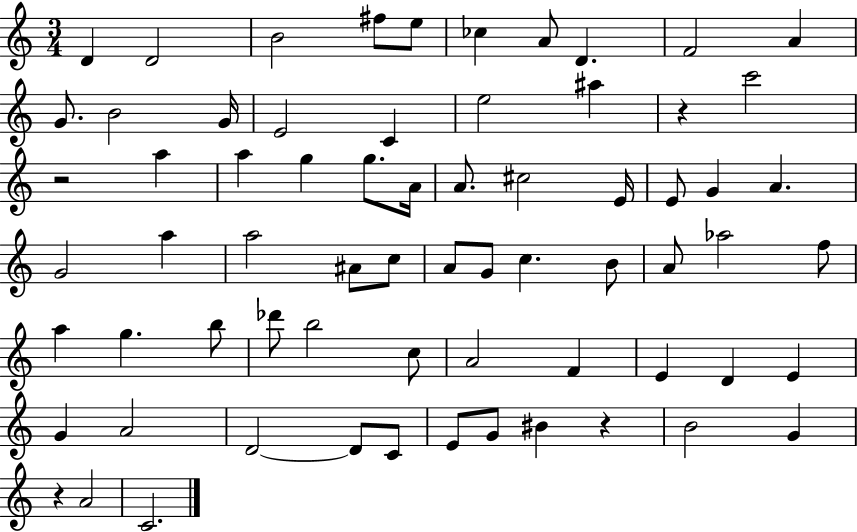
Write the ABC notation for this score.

X:1
T:
M:3/4
L:1/8
K:C
D2 D4 | B4 ^f e | _c2 A D3 | F4 A2 |
G3/2 B4 G/2 | E4 C2 | e4 ^a2 | z2 c'4 |
z4 a2 | a2 g2 g3/2 A/2 | A3/2 ^c4 E/2 | E G2 A3 |
G4 a2 | a4 ^A c | A G c3 B | A _a4 f |
a2 g3 b | _d' b4 c | A4 F2 | E2 D2 E2 |
G2 A4 | D4- D C | E G ^B2 z2 | B4 G2 |
z2 A4 | C6 |]